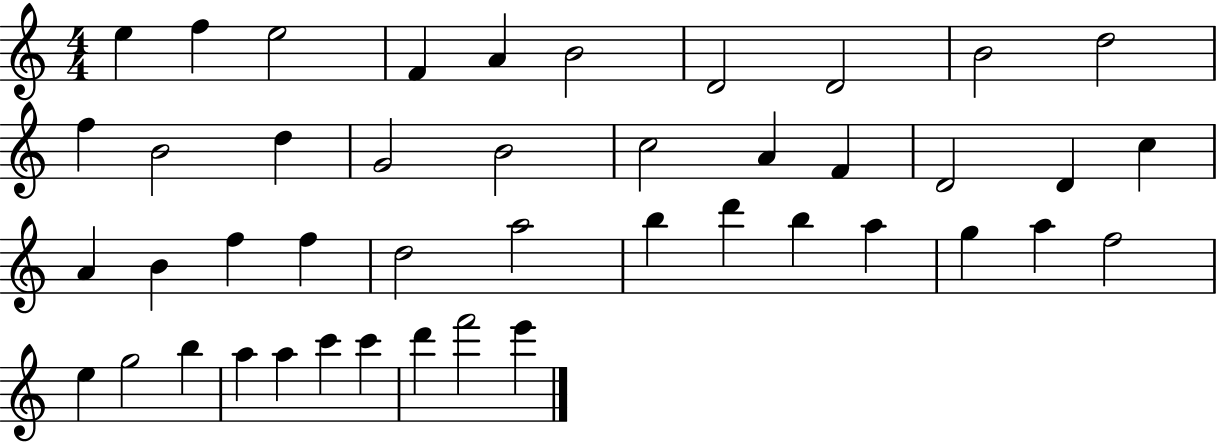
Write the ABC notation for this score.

X:1
T:
M:4/4
L:1/8
K:C
e2 f2 e4 | F2 A2 B4 | D4 D4 | B4 d4 |
f2 B4 d2 | G4 B4 | c4 A2 F2 | D4 D2 c2 |
A2 B2 f2 f2 | d4 a4 | b2 d'2 b2 a2 | g2 a2 f4 |
e2 g4 b2 | a2 a2 c'2 c'2 | d'2 f'4 e'2 |]